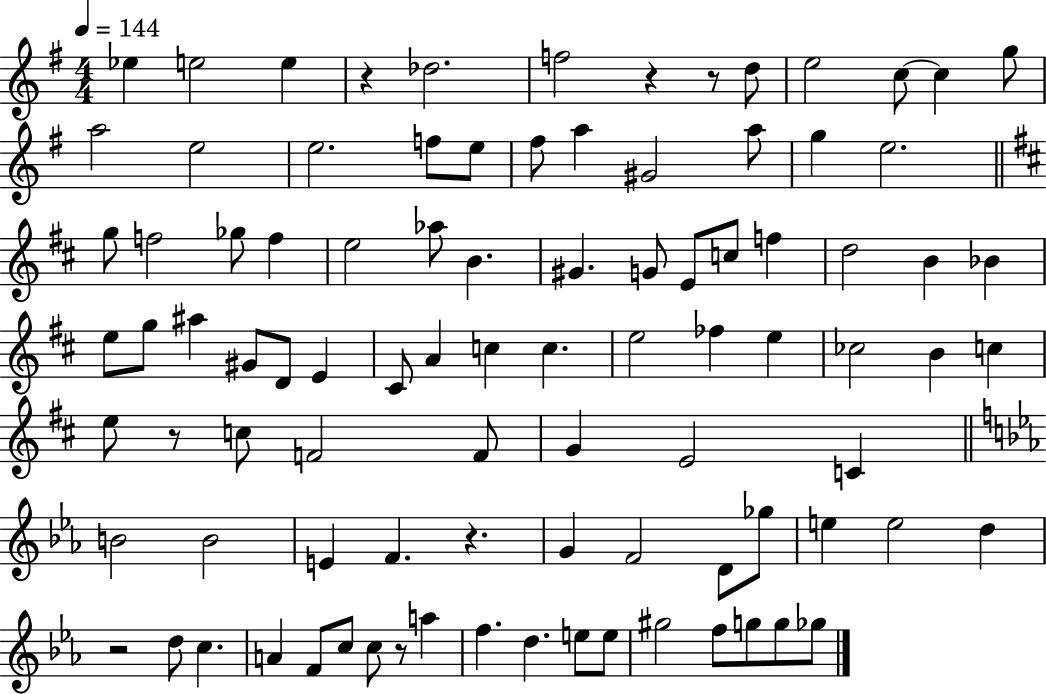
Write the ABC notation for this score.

X:1
T:
M:4/4
L:1/8
Q:1/4=144
K:G
_e2 =e4 =e2 | z2 _d6 | =f4 z2 z d | e4 c- c2 g |
a4 e4 | e6 =f e | f a2 ^G4 a | g2 e6 ||
K:Bm
g =f4 _g =f2 | e4 _a B3 | ^G3 =G E =c =f2 | d4 B2 _B2 |
e g ^a2 ^G D E2 | C A2 =c2 =c3 | e4 _f2 e2 | _c4 B2 =c2 |
e z =c =F4 =F | G2 E4 =C2 ||
K:Eb
=B4 =B4 | =E2 F3 z3 | G2 F4 D _g | =e2 =e4 d2 |
z4 d c3 | =A2 F c c z =a2 | f3 d3 =e =e | ^g4 f =g =g _g |]